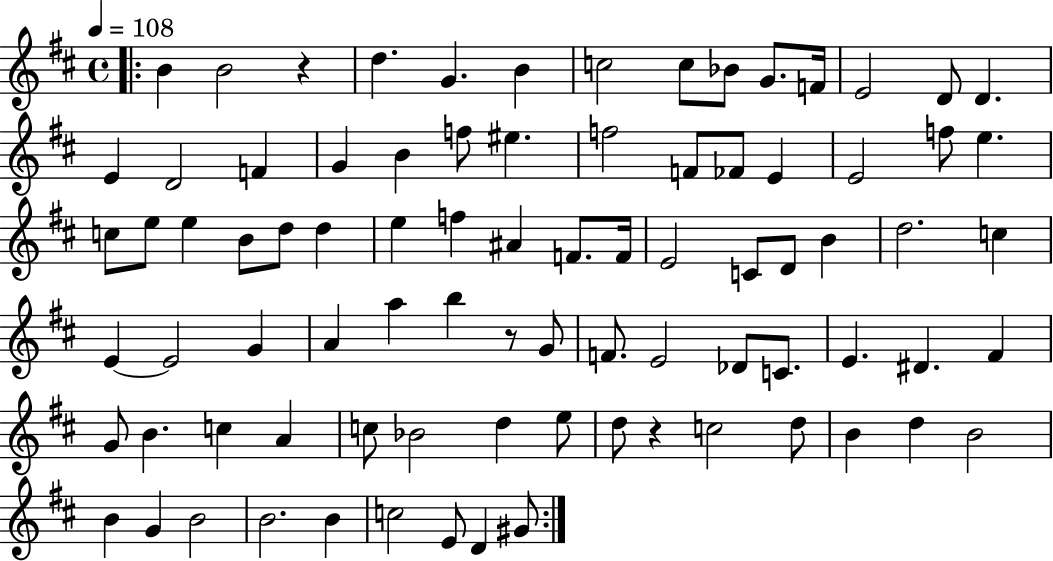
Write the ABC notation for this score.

X:1
T:
M:C
L:1/8
Q:1/4=108
K:D
|: B2 B4 z2 | d3 G3 B2 | =c4 =c _B G3/2 =F/2 | E4 D D3 |
E2 D4 =F2 | G2 B2 =f ^e3 | =f4 =F _F E2 | E4 =f e3 |
=c e e2 B d d2 | e2 =f2 ^A2 =F3/2 =F/2 | E4 =C D B2 | d6 =c2 |
E2- E4 G2 | A2 a2 b2 z G | =F3/2 E4 _D =C3/2 | E3 ^D3 F2 |
G B3 =c2 A2 | =c _B4 d2 e | d z2 =c4 d | B2 d2 B4 |
B2 G2 B4 | B6 B2 | =c4 E D2 ^G :|